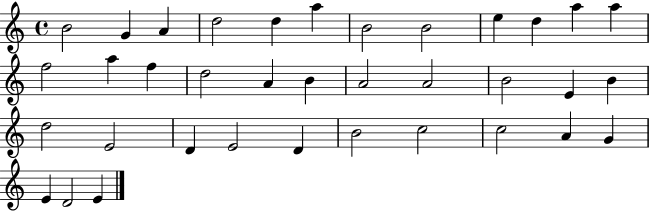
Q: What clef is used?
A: treble